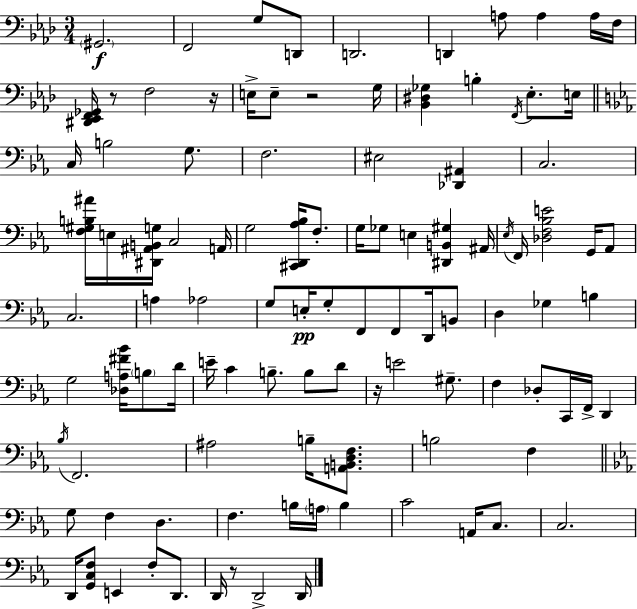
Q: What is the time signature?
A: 3/4